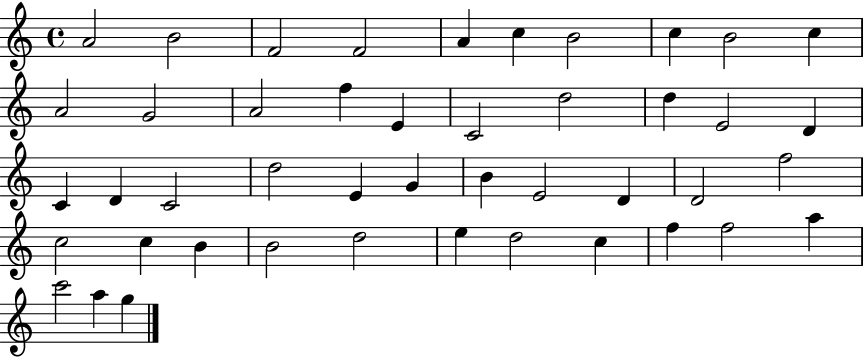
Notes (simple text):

A4/h B4/h F4/h F4/h A4/q C5/q B4/h C5/q B4/h C5/q A4/h G4/h A4/h F5/q E4/q C4/h D5/h D5/q E4/h D4/q C4/q D4/q C4/h D5/h E4/q G4/q B4/q E4/h D4/q D4/h F5/h C5/h C5/q B4/q B4/h D5/h E5/q D5/h C5/q F5/q F5/h A5/q C6/h A5/q G5/q